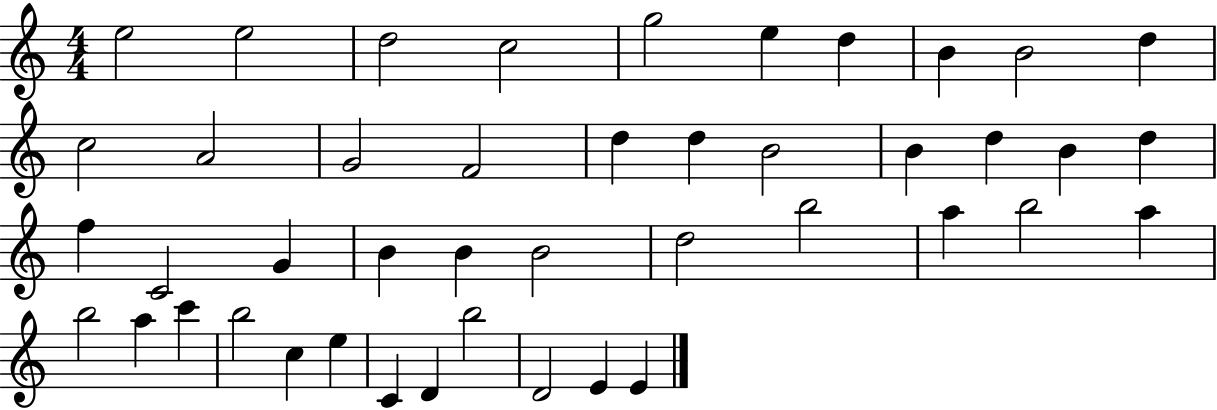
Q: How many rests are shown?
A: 0